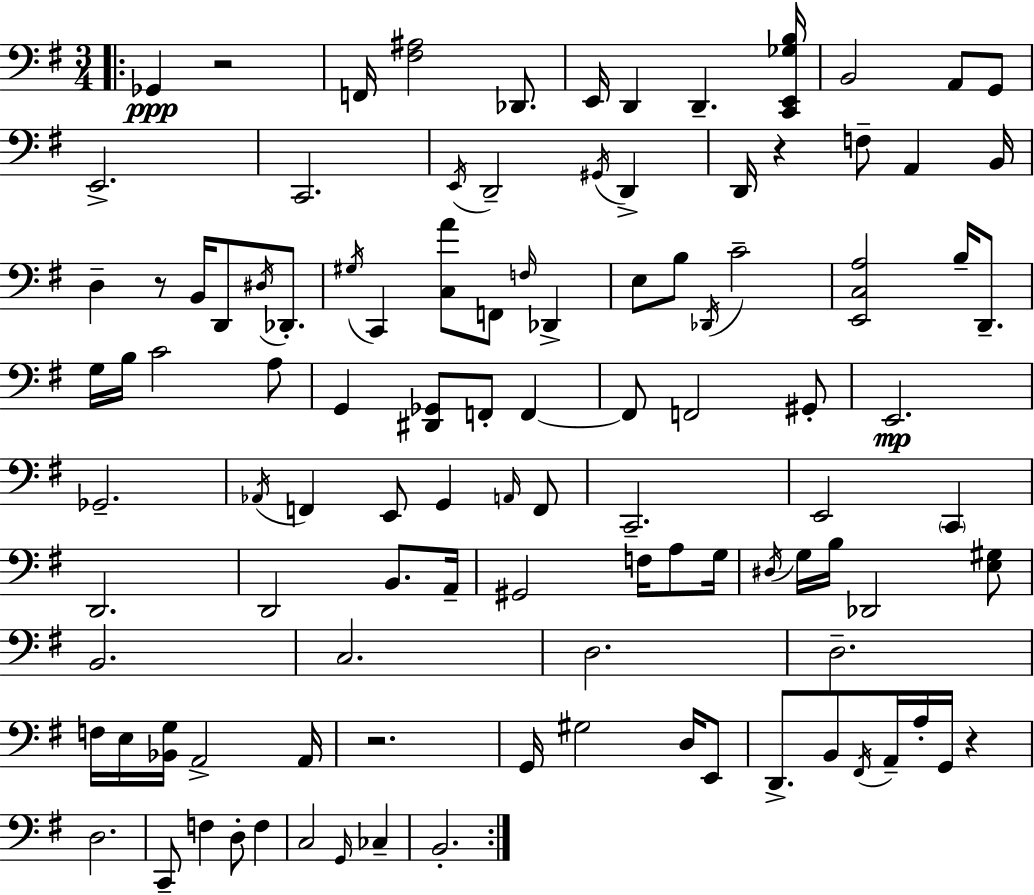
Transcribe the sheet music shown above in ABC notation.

X:1
T:
M:3/4
L:1/8
K:G clef=bass
|: !ppp!_G,,2 z4 | =F,,/2 [^F,^A,]4 _D,,3/2 | E,,/2 D,,2 !tenuto!D,,3 [C,,E,,_G,B,]/2 | B,,4 A,, G,, |
!accent!E,,6 | C,,6 | {/E,,/2} !tenuto!D,,4 {/^G,,/2} !accent!D,,2 | D,,/2 z2 !tenuto!=F, A,,2 B,,/2 |
!tenuto!D,2 z B,,/2 D,, {/^D,/2} ._D,,3/2 | {/^G,/2} C,,2 [C,A] =F,, {=F,/2} !accent!_D,,2 | E, B, {/_D,,/2} !tenuto!C4 | [E,,C,A,]4 !tenuto!B,/2 !tenuto!D,,3/2 |
G,/2 B,/2 C4 A, | G,,2 [^D,,_G,,] .=F,, =F,,2- | =F,, =F,,4 .^G,, | !mp!E,,6 |
!tenuto!_G,,6 | {/_A,,/2} =F,,2 E,, G,,2 {=A,,/2} =F,, | !tenuto!C,,6 | E,,4 C,,2 |
D,,6 | D,,4 B,,3/2 !tenuto!A,,/2 | ^G,,4 =F,/2 A, =G,/2 | {/^D,/2} G,/2 B,/2 _D,,4 [E,^G,] |
B,,6 | C,6 | D,6 | !tenuto!D,6 |
=F,/2 E,/2 [_B,,G,]/2 !accent!A,,4 A,,/2 | z6 | G,,/2 ^G,4 D,/2 E,, | !accent!D,,3/2 B,, {/F,,/2} !tenuto!A,,/2 .A,/2 G,,/2 z2 |
D,6 | !tenuto!C,, =F,2 .D, =F,2 | C,4 {G,,/2} !tenuto!_C,2 | .B,,6 :|